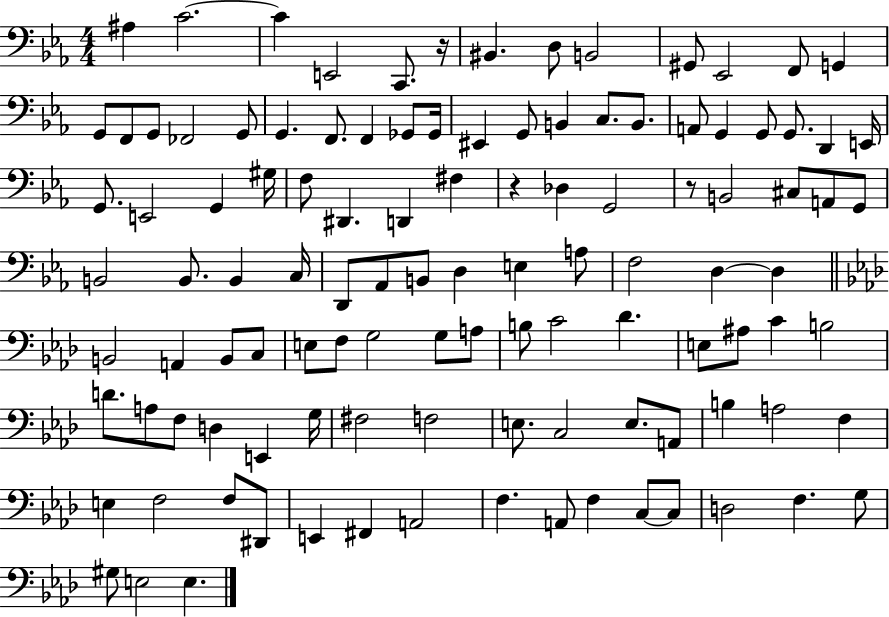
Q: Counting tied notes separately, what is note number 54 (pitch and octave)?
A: B2